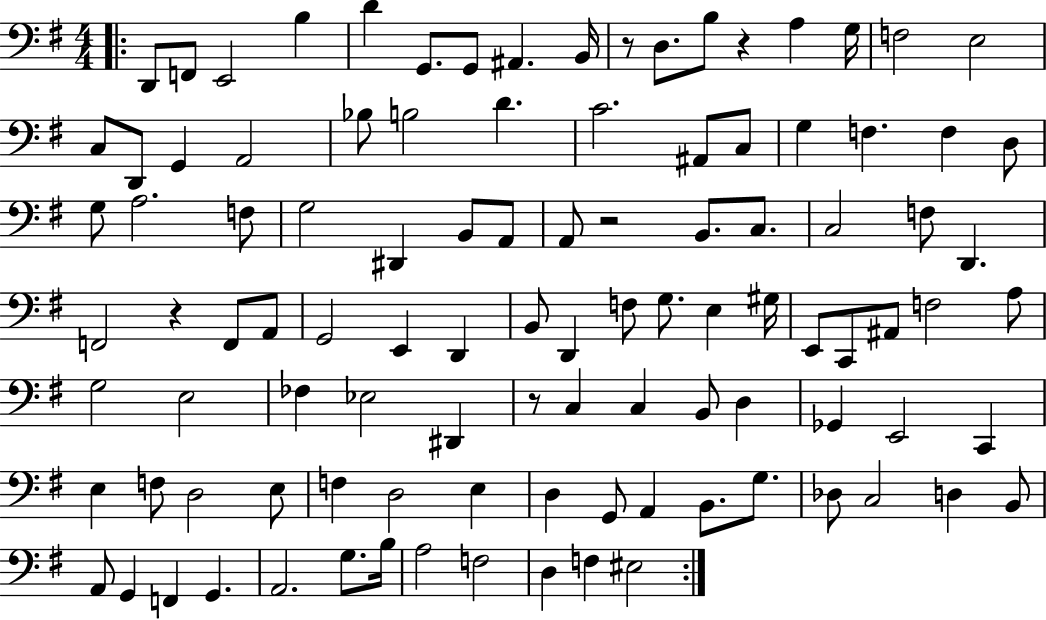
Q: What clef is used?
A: bass